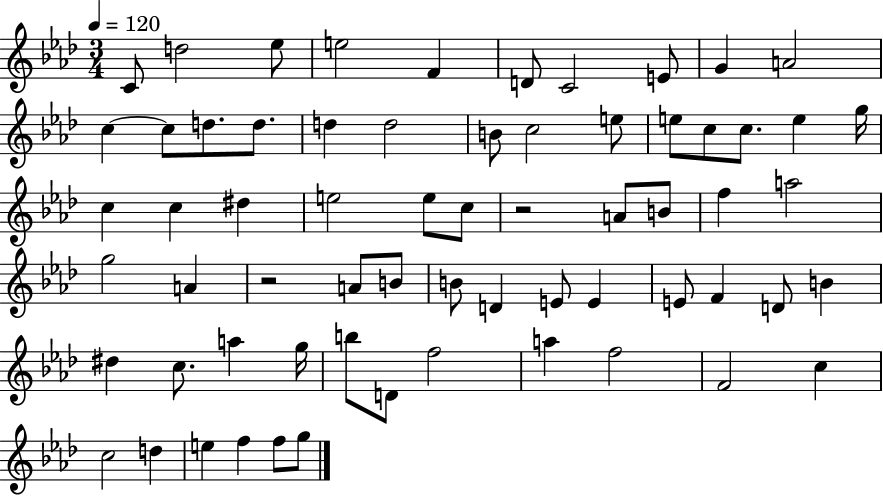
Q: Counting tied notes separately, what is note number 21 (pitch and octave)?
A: C5